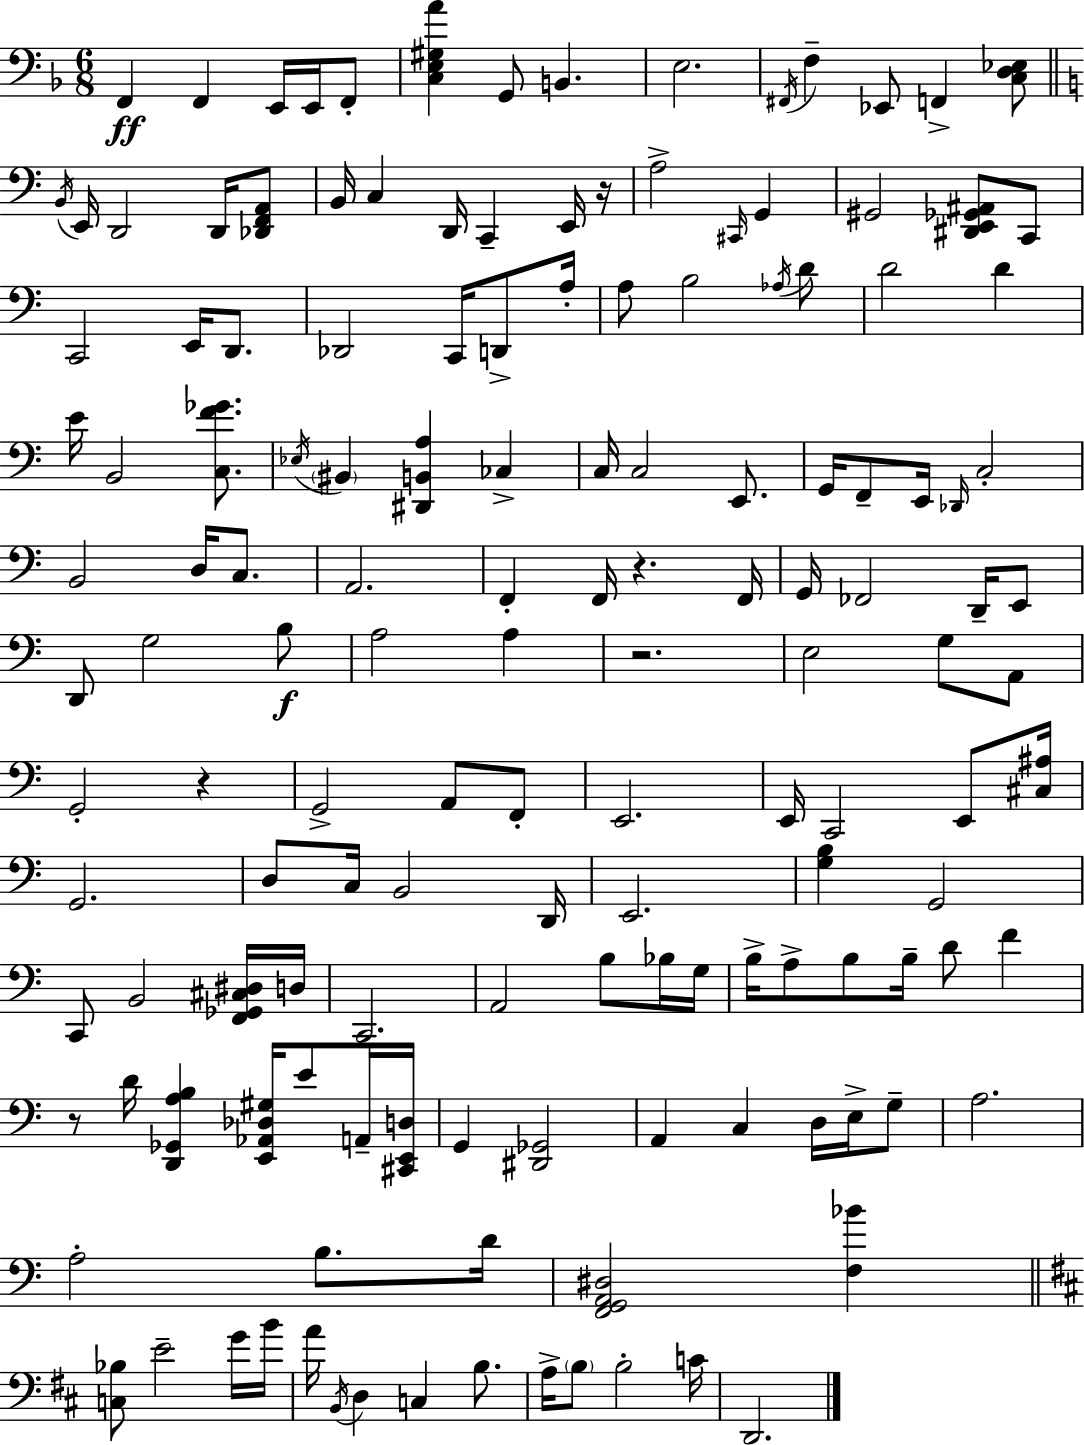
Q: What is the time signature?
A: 6/8